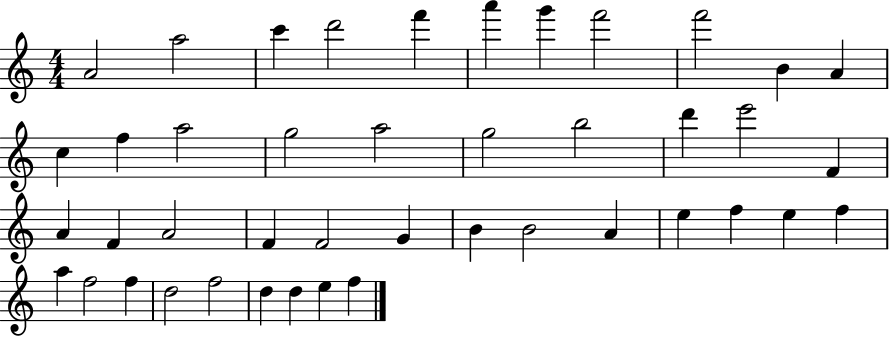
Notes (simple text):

A4/h A5/h C6/q D6/h F6/q A6/q G6/q F6/h F6/h B4/q A4/q C5/q F5/q A5/h G5/h A5/h G5/h B5/h D6/q E6/h F4/q A4/q F4/q A4/h F4/q F4/h G4/q B4/q B4/h A4/q E5/q F5/q E5/q F5/q A5/q F5/h F5/q D5/h F5/h D5/q D5/q E5/q F5/q